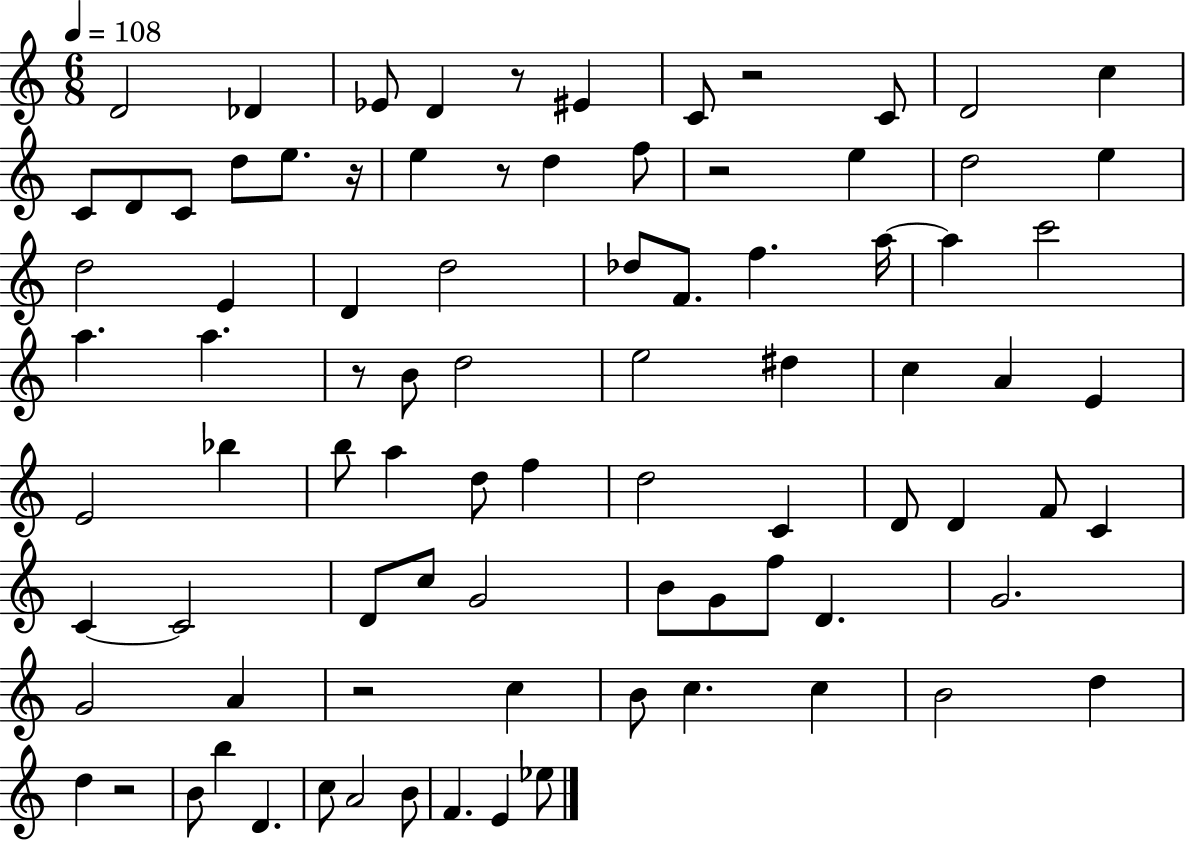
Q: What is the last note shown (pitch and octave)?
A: Eb5